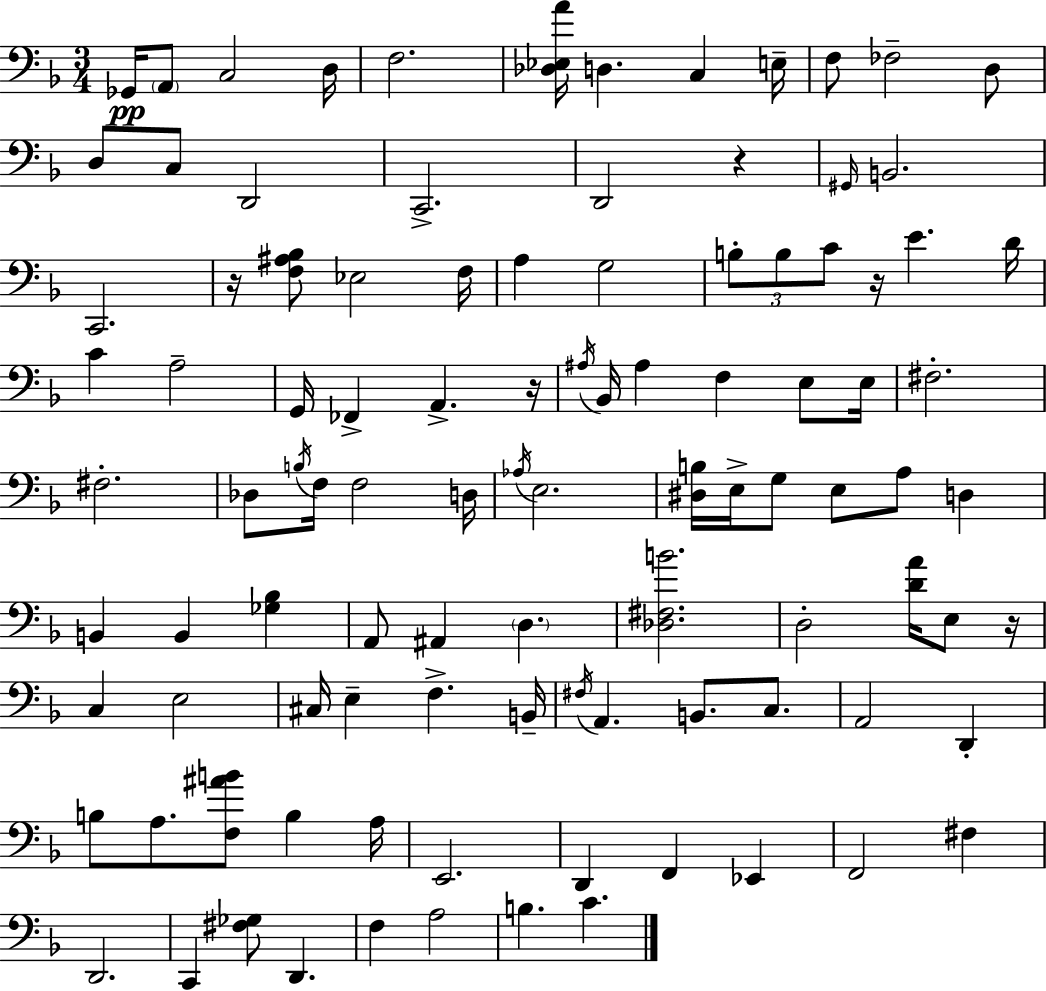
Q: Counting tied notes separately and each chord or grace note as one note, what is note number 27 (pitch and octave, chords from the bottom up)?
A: B3